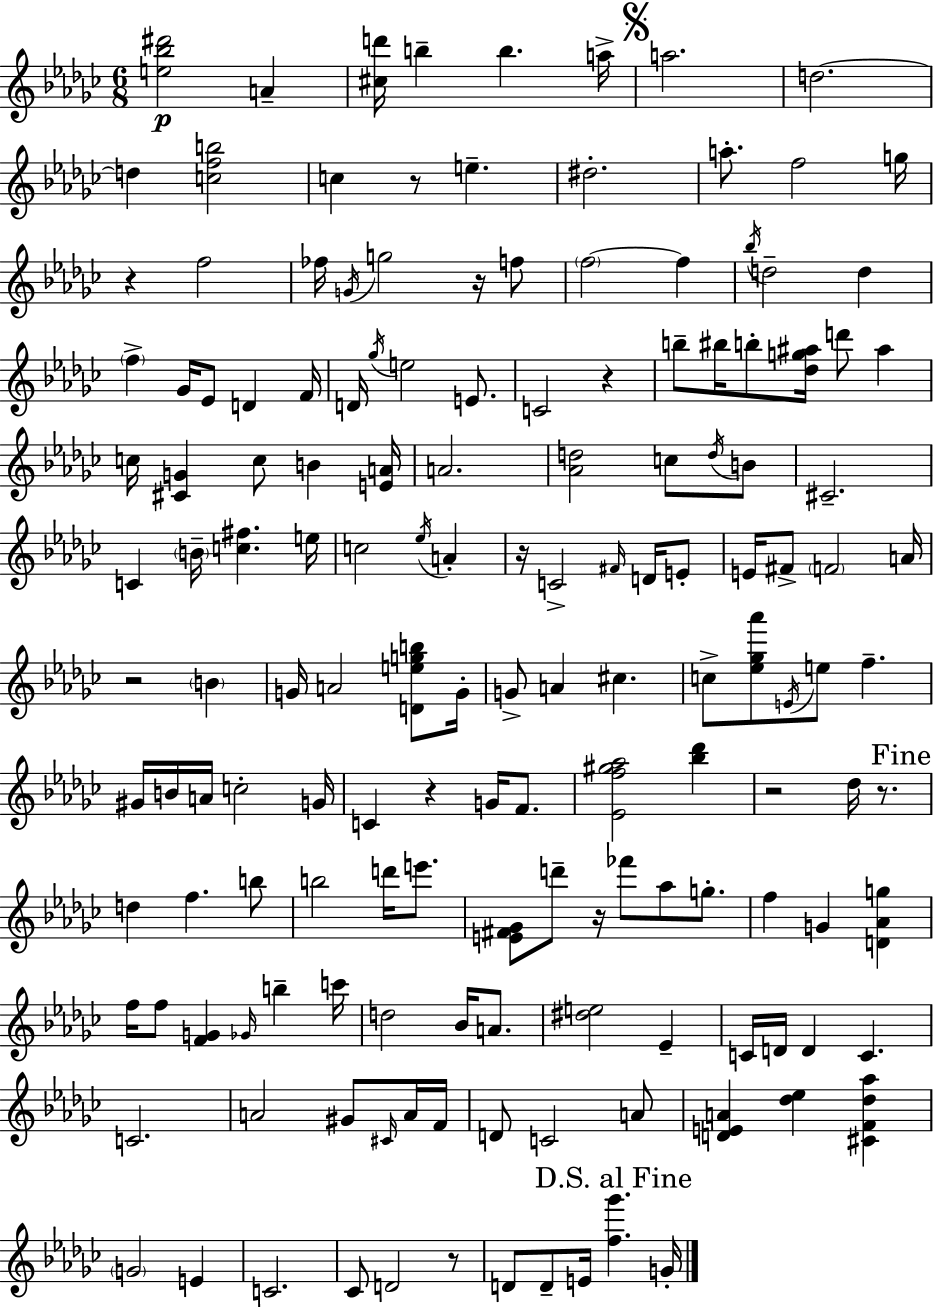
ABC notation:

X:1
T:
M:6/8
L:1/8
K:Ebm
!p![=eb^d']4 !tenuto!=A2 | [^c=d']/2 !tenuto!=b2 =b3 !accent!=a/2 !segno!| =a6 | =d6- |
=d2 [=cf=b]4 | =c2 z !tenuto!=e3 | .^d6 | .=a3/2 f4 =g/2 |
z2 f4 | _f/2 {/=G/2} =g4 z/2 =f | f4- f2 | {/b/2} !tenuto!=d4 =d2 |
!accent!f2 G/2 E =D2 F/2 | =D/2 {/g/2} =e4 =E3/2 | =C4 z2 | !tenuto!=b ^b/2 .=b [d=g^a]/2 =d' ^a2 |
=c/2 [^C=G]2 =c =B2 [=E=A]/2 | =A6 | [A=d]4 =c {/=d/2} =B | !tenuto!^C6 |
=C2 !tenuto!=B/2 [=c^f]3 =e/2 | =c4 {/e/2} .=A2 | z/2 !accent!=C4 {^F/2} =D/2 .=E | =E/2 !accent!^F =F4 =A/2 |
z4 =B2 | =G/2 =A4 [=D=e=g=b] .=G/2 | !accent!=G =A2 ^c3 | !accent!=c [ega'] {/=E/2} =e !tenuto!f3 |
^G/2 =B/2 =A/2 .=c4 =G/2 | =C2 z2 =G/2 F3/2 | [Ef^ga]4 [bd']2 | z4 d/2 z3/2 "^Fine"|
=d2 f3 =b | =b4 =d'/2 =e'3/2 | [=E^FG] !tenuto!=d' z/2 _f' a .=g3/2 | f2 =G2 [=DA=g]2 |
f/2 f [F=G]2 {_G/2} !tenuto!=b2 =c'/2 | =d4 B/2 =A3/2 | [^d=e]4 !tenuto!_E2 | =C/2 =D/2 =D2 =C3 |
=C6 | =A4 ^G {^C/2} =A/2 F/2 | =D =C4 =A | [=D=E=A]2 [_d_e]2 [^CF_d_a]2 |
=G4 =E2 | =C6 | C =D4 z | =D !tenuto!=D =E/2 [fg']3 .=G/2 "^D.S. al Fine"|]